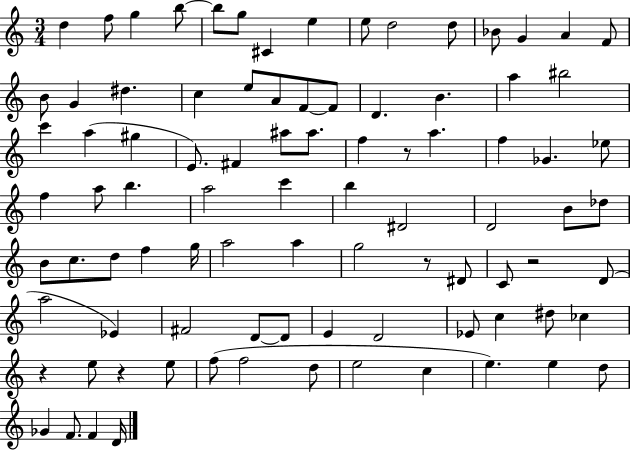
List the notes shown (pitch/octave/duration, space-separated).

D5/q F5/e G5/q B5/e B5/e G5/e C#4/q E5/q E5/e D5/h D5/e Bb4/e G4/q A4/q F4/e B4/e G4/q D#5/q. C5/q E5/e A4/e F4/e F4/e D4/q. B4/q. A5/q B#5/h C6/q A5/q G#5/q E4/e. F#4/q A#5/e A#5/e. F5/q R/e A5/q. F5/q Gb4/q. Eb5/e F5/q A5/e B5/q. A5/h C6/q B5/q D#4/h D4/h B4/e Db5/e B4/e C5/e. D5/e F5/q G5/s A5/h A5/q G5/h R/e D#4/e C4/e R/h D4/e A5/h Eb4/q F#4/h D4/e D4/e E4/q D4/h Eb4/e C5/q D#5/e Cb5/q R/q E5/e R/q E5/e F5/e F5/h D5/e E5/h C5/q E5/q. E5/q D5/e Gb4/q F4/e. F4/q D4/s